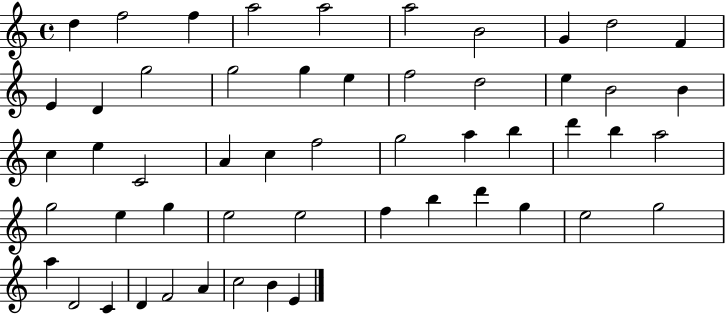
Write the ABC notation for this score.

X:1
T:
M:C
L:1/8
K:C
d2 f4 f2 | a4 a4 | a4 B4 | G2 d4 F2 |
E2 D2 g4 | g4 g2 e2 | f4 d4 | e2 B4 B2 |
c2 e2 C4 | A2 c2 f4 | g4 a2 b2 | d'2 b2 a4 |
g4 e2 g2 | e4 e4 | f2 b2 d'2 g2 | e4 g4 |
a2 D4 C2 | D2 F4 A2 | c4 B2 E2 |]